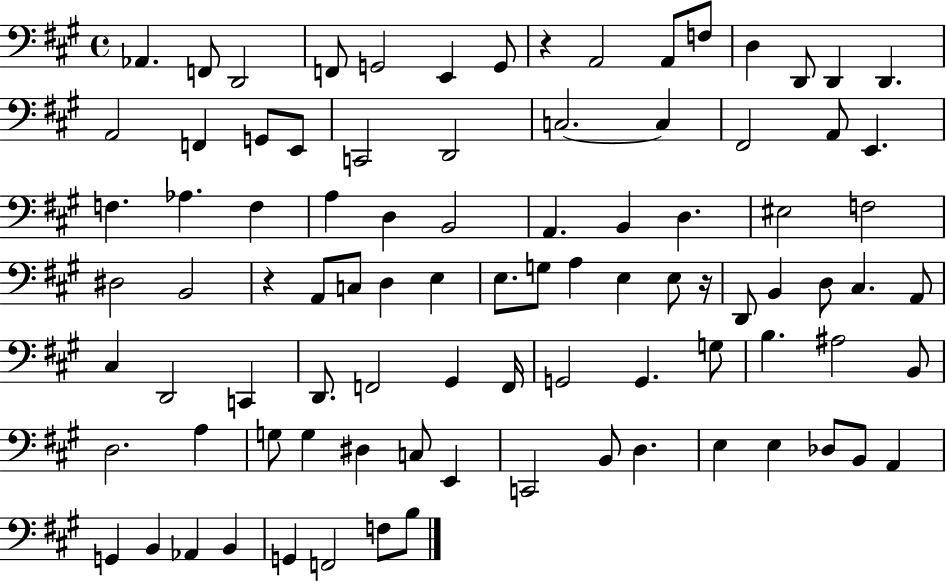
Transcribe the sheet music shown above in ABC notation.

X:1
T:
M:C
L:1/8
K:A clef=bass
_A,,3 =F,, D,,4 | =F,, =G,,4 E,,2 =G,, | z2 A,,4 A,, =F, | D,2 D,, D,,2 D,,3 |
A,,4 =F,,2 =G,, E,, | =C,,4 D,,4 | =C,6- =C,2 | F,,4 A,, E,,3 |
=F,3 _A,3 =F,2 | A,2 D,2 B,,4 | A,,3 B,,2 D,3 | ^E,4 =F,4 |
^D,4 B,,4 | z2 A,, =C, D,2 E,2 | E,3/2 =G, A,2 E,2 E, z/2 | D,, B,,2 D, C,3 A,, |
C,2 D,,4 =C,,2 | D,,3/2 =F,,4 G,,2 =F,,/2 | =G,,4 =G,,3 =G, | B,3 ^A,4 B,, |
D,6 A,2 | =G, =G,2 ^D,2 =C, E,,2 | =C,,4 B,, D,3 | E,2 E,2 _D, B,, A,,2 |
=G,,2 B,,2 _A,,2 B,,2 | =G,,2 =F,,4 =F, B, |]